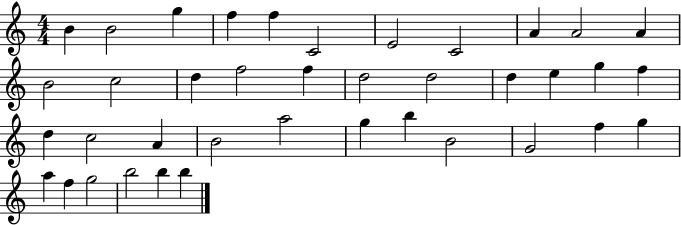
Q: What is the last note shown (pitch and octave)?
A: B5